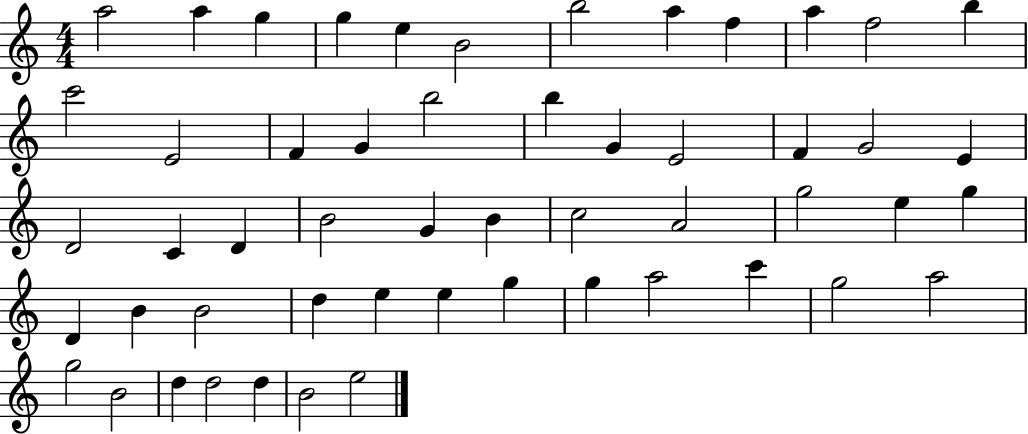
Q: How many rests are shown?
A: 0